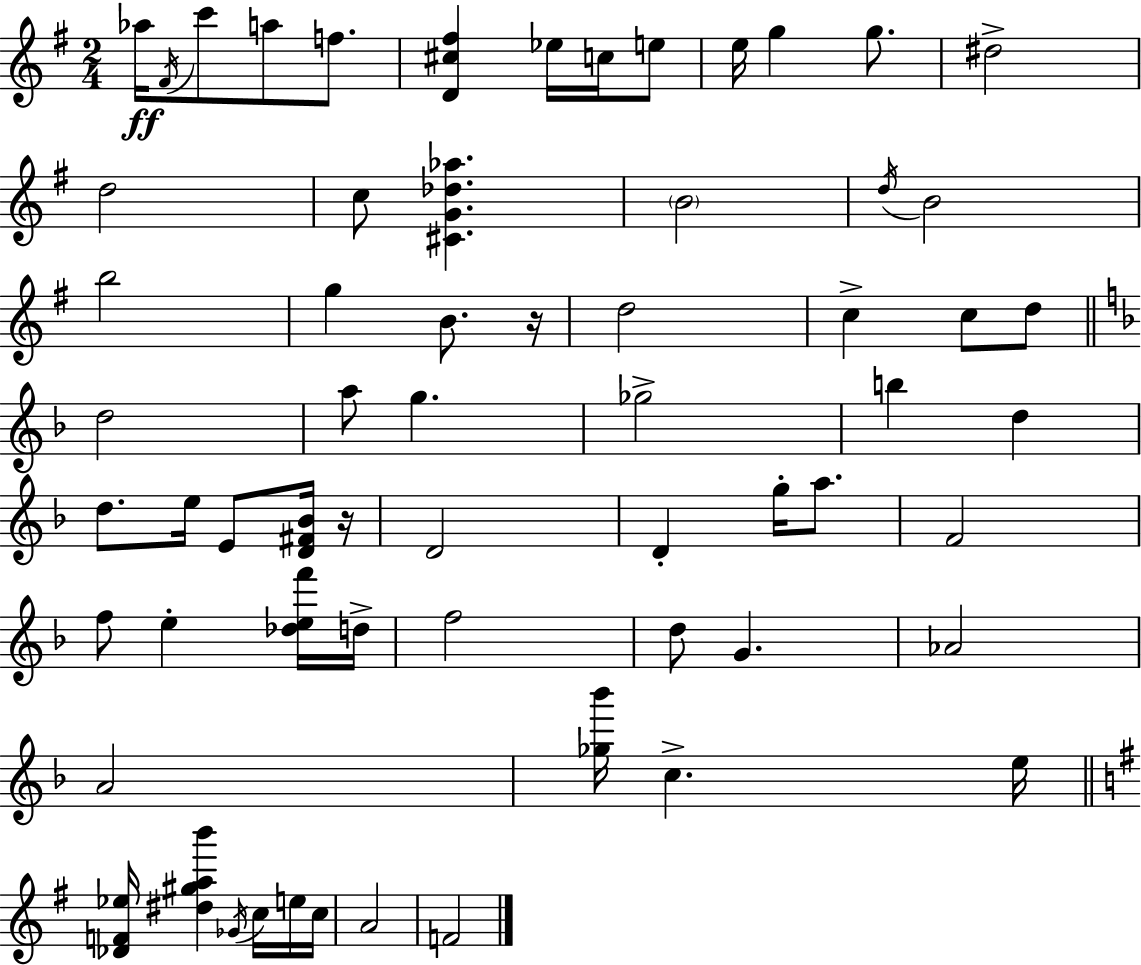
Ab5/s {F#4/s} C6/e A5/e F5/e. [D4,C#5,F#5]/q Eb5/s C5/s E5/e E5/s G5/q G5/e. D#5/h D5/h C5/e [C#4,G4,Db5,Ab5]/q. B4/h {D5/s} B4/h B5/h G5/q B4/e. R/s D5/h C5/q C5/e D5/e D5/h A5/e G5/q. Gb5/h B5/q D5/q D5/e. E5/s E4/e [D4,F#4,Bb4]/s R/s D4/h D4/q G5/s A5/e. F4/h F5/e E5/q [Db5,E5,F6]/s D5/s F5/h D5/e G4/q. Ab4/h A4/h [Gb5,Bb6]/s C5/q. E5/s [Db4,F4,Eb5]/s [D#5,G#5,A5,B6]/q {Gb4/s} C5/s E5/s C5/s A4/h F4/h